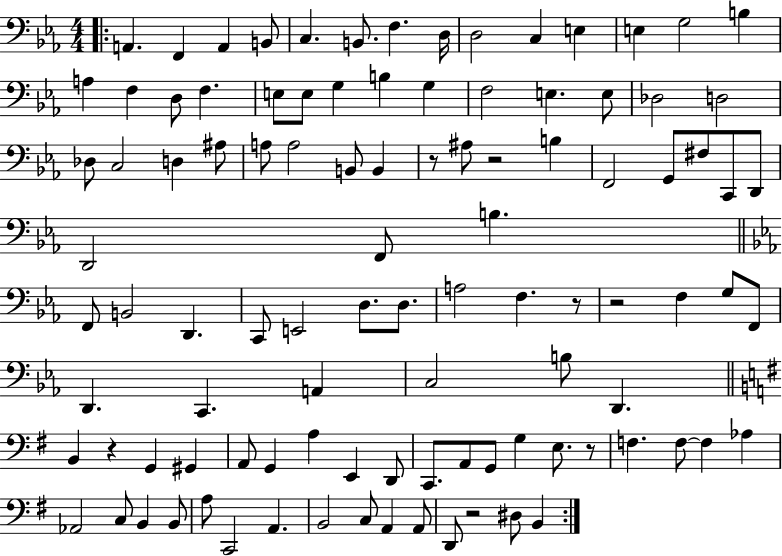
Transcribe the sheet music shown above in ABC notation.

X:1
T:
M:4/4
L:1/8
K:Eb clef=bass
|: =A,,3 F,,2 =A,,2 =B,, | C,3 =B,,3/2 F,3 D,/2 | D,4 C,2 =E,2 | =E,2 G,4 =B,2 |
=A,2 F,2 D, F,3 | =E, =E, G,2 =B,2 G,2 | F,4 =E,3 =E, | _D,4 =D,4 |
_D, C,4 =D,2 ^A, | =A, =A,4 =B,, =B,,2 | z ^A, z4 =B,2 | F,,4 G,, ^F, C,, D,, |
D,,4 F,, =B,3 ||
K:Eb clef=bass
F,, =B,,4 D,,3 | C,, =E,,4 D,3/2 D,3/2 | =A,4 F,3 z | z4 F,2 G, F,, |
D,,3 C,,3 =A,,2 | C,4 =B, D,,3 ||
K:Em clef=bass
B,,2 z2 G,,2 ^G,,2 | A,, G,,2 A,2 E,,2 D,, | C,,3/2 A,, G,, G,2 E,3/2 z | =F,3 =F,- =F,2 _A,2 |
_A,,4 C, B,,2 B,, | A, C,,4 A,,3 | B,,4 C, A,,2 A,, | D,, z4 ^D, B,,2 :|